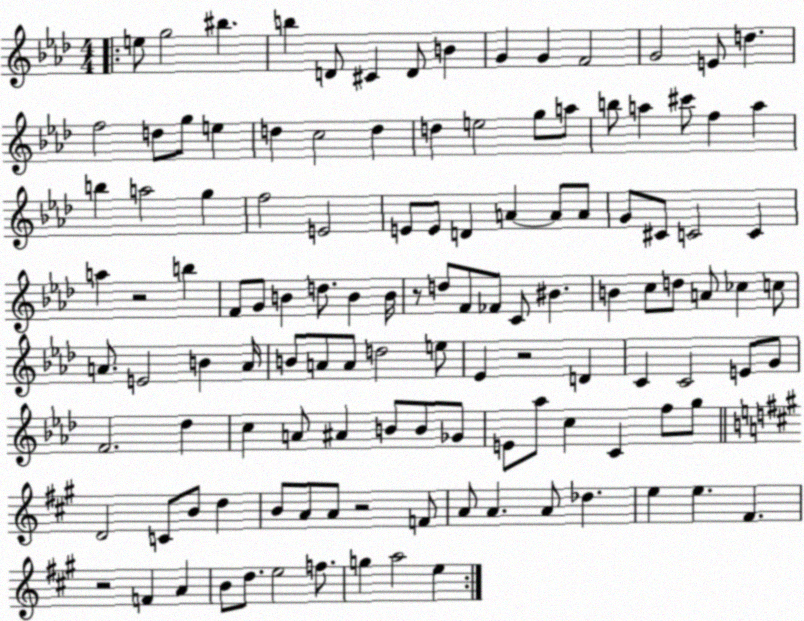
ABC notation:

X:1
T:
M:4/4
L:1/8
K:Ab
|: =e g4 ^b3 | =b2 =D ^C2 =D =B2 | G2 G2 F4 | G4 =E =d3 |
f4 =d g =e2 | =d2 c4 =d2 | =d2 =e4 g =a | =b =a2 ^c' f2 =a2 |
=b2 =a4 g2 | f4 =E4 | =E =E =D2 =A2- =A =A | G ^C =C4 =C2 |
=a2 z4 =b2 | F G =B2 =d3/2 =B2 =B/2 | z =d F _F C ^B3 | =B2 c =d =A _c2 =c |
=A3/2 =E4 =B2 =A/2 | =B =A =A =d4 =e | E2 z4 =D2 | C2 C4 =E G |
F6 d2 | c2 =A ^A2 =B =B _G | =E a c2 C2 f g ||
K:A
D4 =C B d2 | B A A z4 =F | A A3 A _d3 | e2 e3 F3 |
z4 =F2 A2 | B d3/2 e4 =f3/2 | =g2 a4 e2 :|